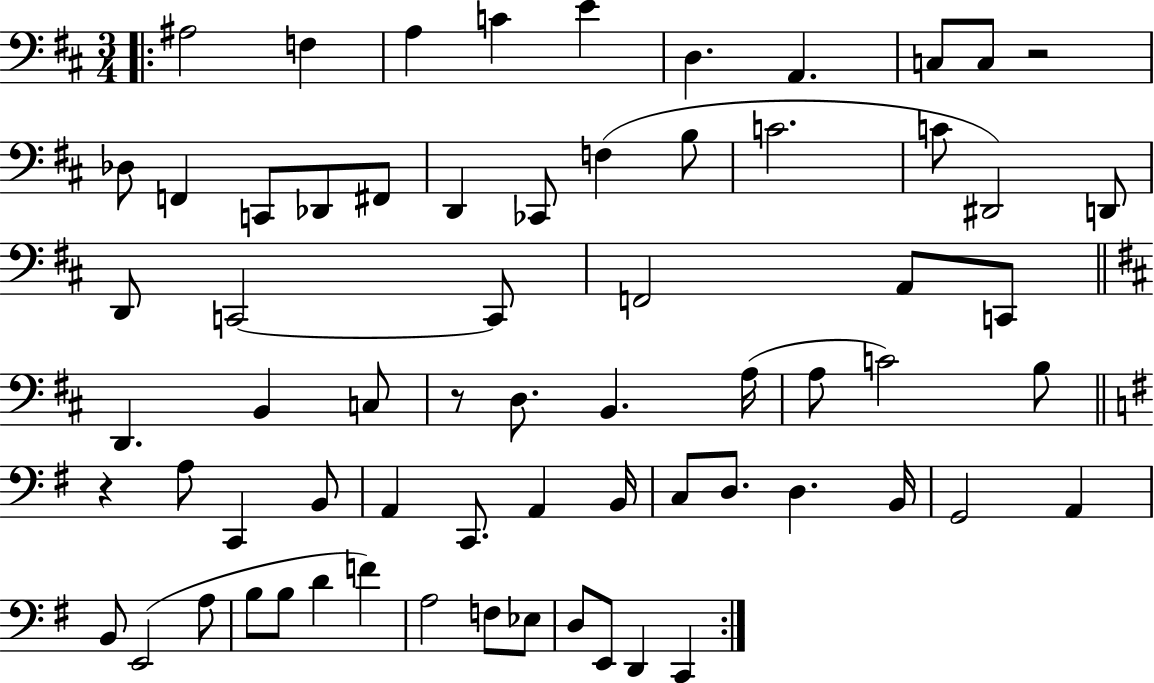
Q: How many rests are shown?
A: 3